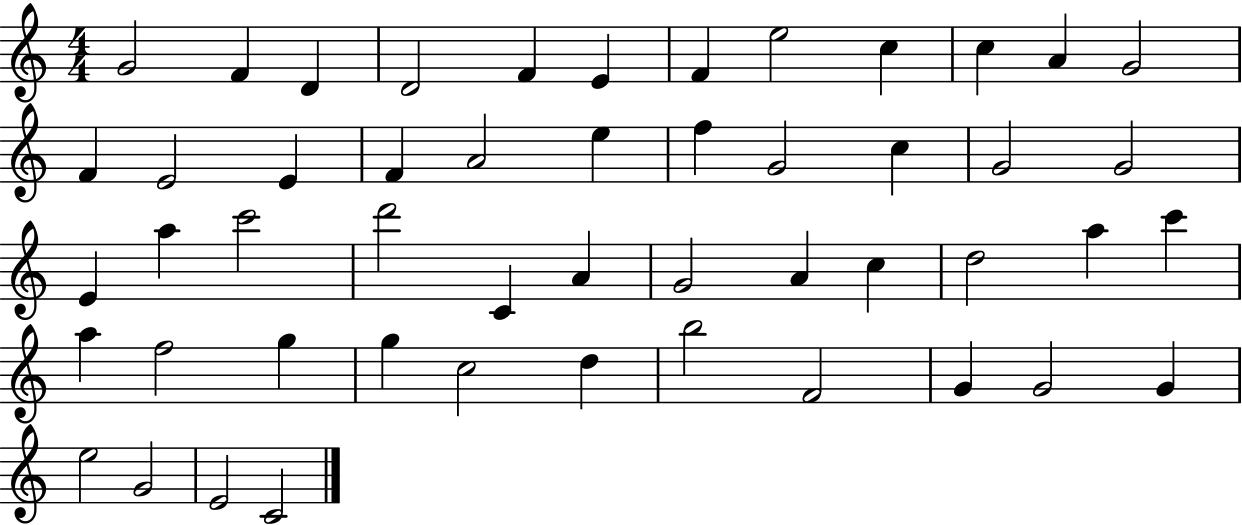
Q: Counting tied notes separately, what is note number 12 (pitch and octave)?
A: G4